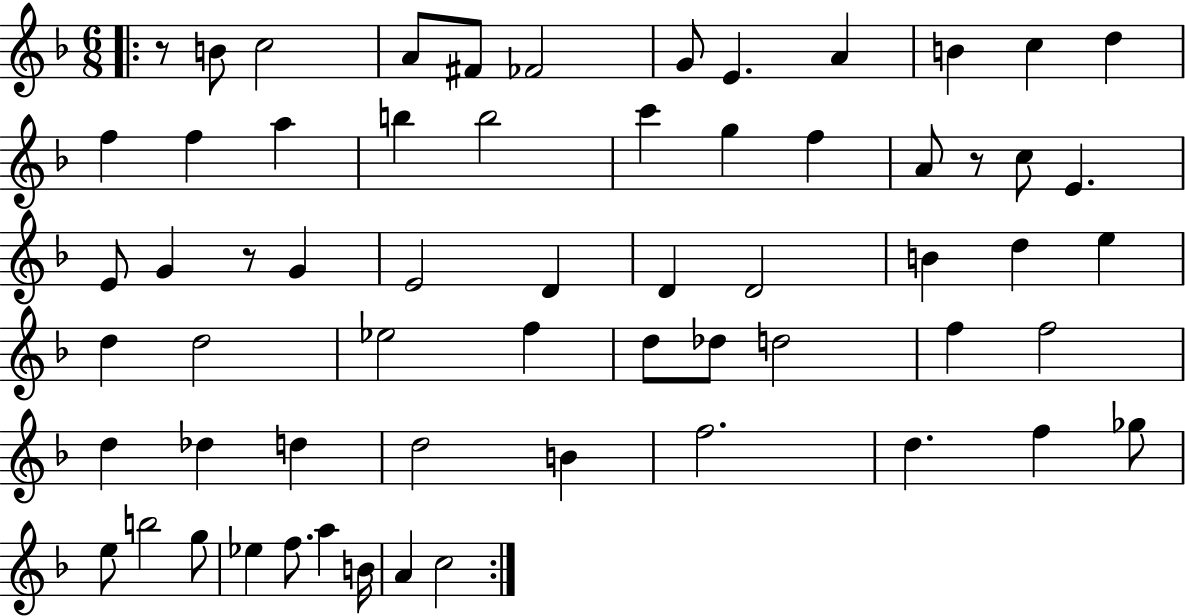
X:1
T:
M:6/8
L:1/8
K:F
|: z =B c4 | A ^F _F4 | G E3 A2 | =B2 c2 d2 |
f2 f2 a2 | =b2 =b4 | c'2 g2 f2 | A z c E3 |
E G2 z G2 | E4 D2 | D2 D4 | =B2 d2 e2 |
d2 d4 | _e4 f2 | d _d =d4 | f2 f4 |
d2 _d2 =d2 | d4 =B2 | f6 | d3 f2 _g |
e =b4 g | _e2 f3/2 a2 =B/2 | A2 c4 :|